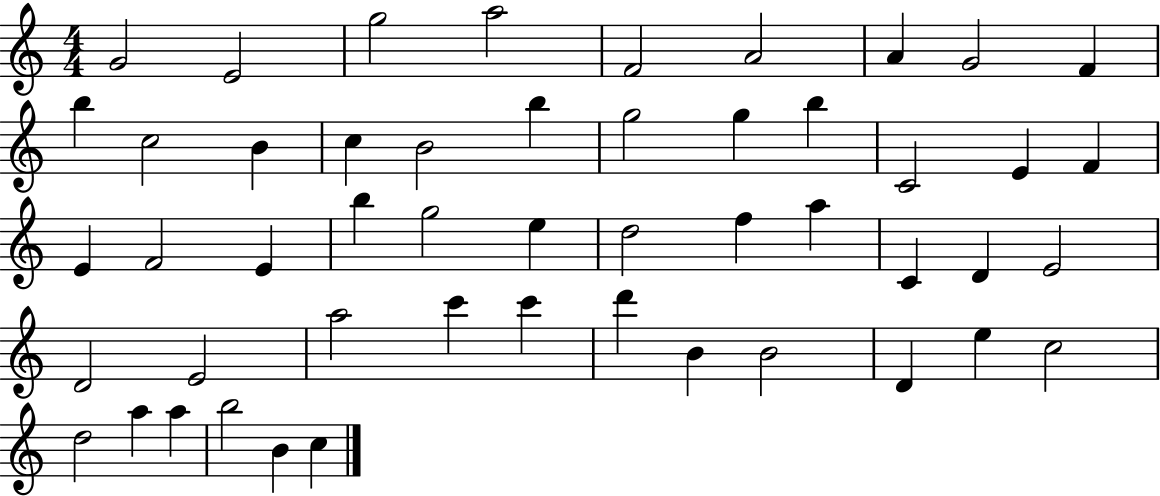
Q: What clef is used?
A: treble